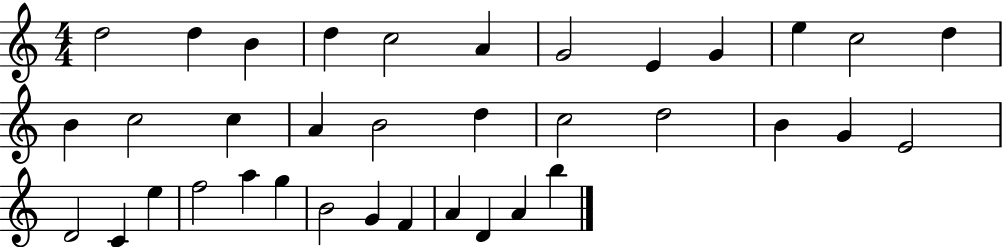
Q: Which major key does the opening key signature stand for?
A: C major